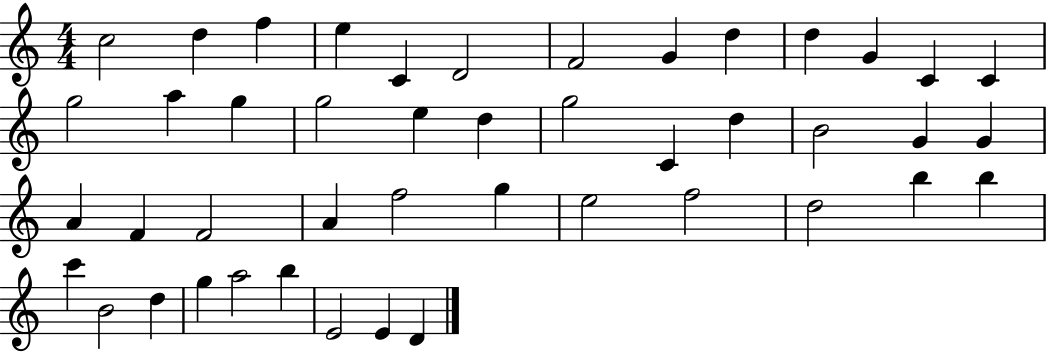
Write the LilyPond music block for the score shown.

{
  \clef treble
  \numericTimeSignature
  \time 4/4
  \key c \major
  c''2 d''4 f''4 | e''4 c'4 d'2 | f'2 g'4 d''4 | d''4 g'4 c'4 c'4 | \break g''2 a''4 g''4 | g''2 e''4 d''4 | g''2 c'4 d''4 | b'2 g'4 g'4 | \break a'4 f'4 f'2 | a'4 f''2 g''4 | e''2 f''2 | d''2 b''4 b''4 | \break c'''4 b'2 d''4 | g''4 a''2 b''4 | e'2 e'4 d'4 | \bar "|."
}